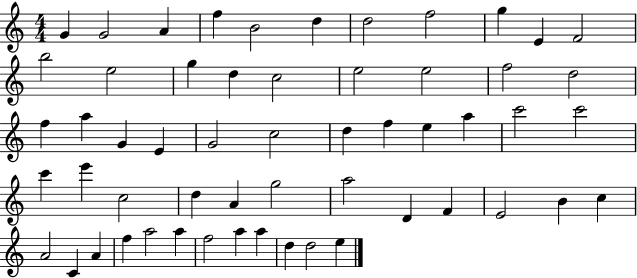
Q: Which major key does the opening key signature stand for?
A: C major